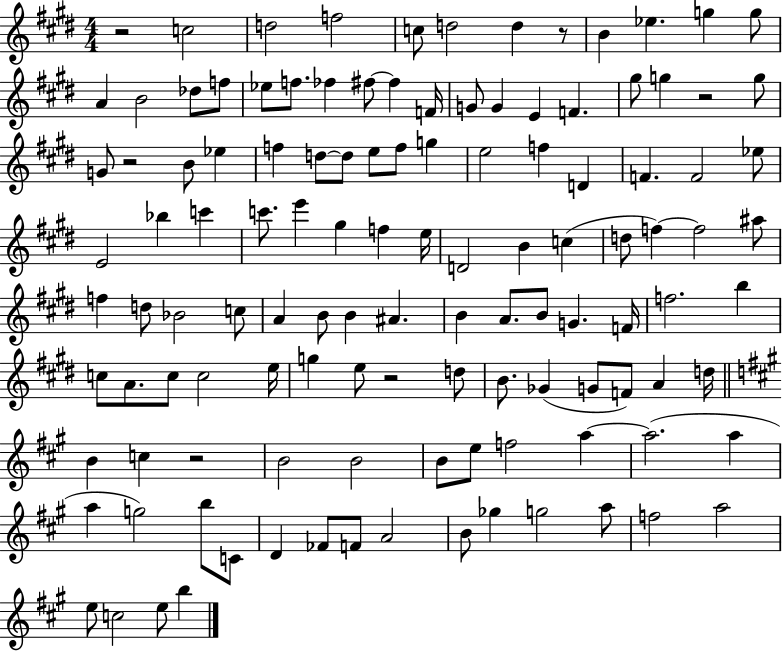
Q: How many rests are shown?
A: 6